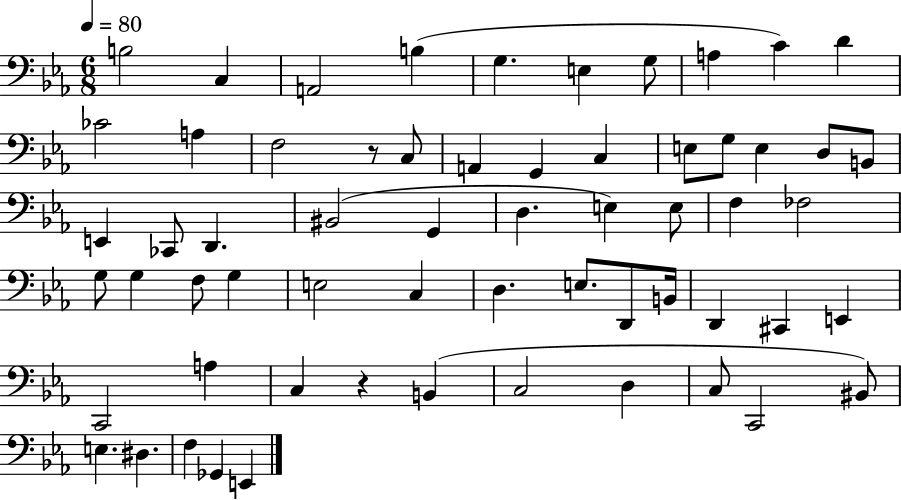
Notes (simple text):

B3/h C3/q A2/h B3/q G3/q. E3/q G3/e A3/q C4/q D4/q Cb4/h A3/q F3/h R/e C3/e A2/q G2/q C3/q E3/e G3/e E3/q D3/e B2/e E2/q Cb2/e D2/q. B#2/h G2/q D3/q. E3/q E3/e F3/q Fb3/h G3/e G3/q F3/e G3/q E3/h C3/q D3/q. E3/e. D2/e B2/s D2/q C#2/q E2/q C2/h A3/q C3/q R/q B2/q C3/h D3/q C3/e C2/h B#2/e E3/q. D#3/q. F3/q Gb2/q E2/q